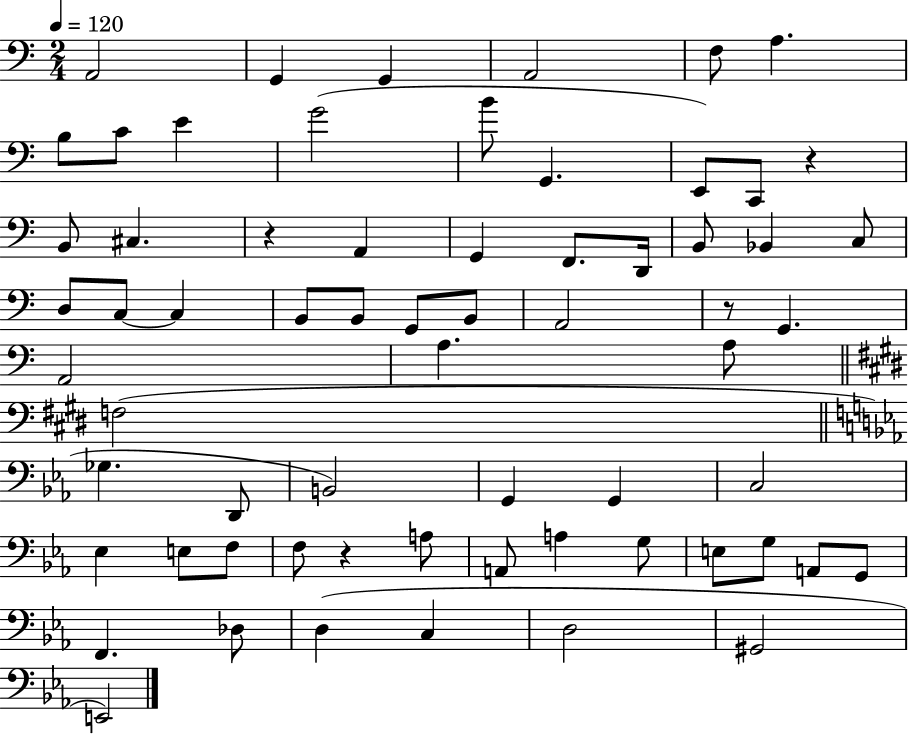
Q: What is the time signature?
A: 2/4